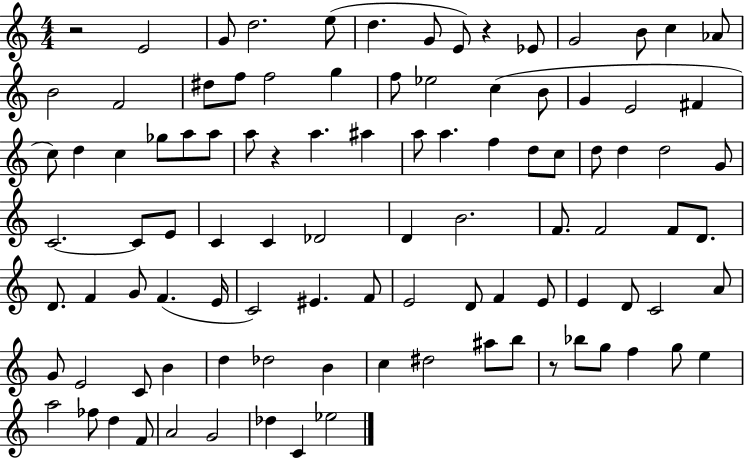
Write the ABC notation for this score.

X:1
T:
M:4/4
L:1/8
K:C
z4 E4 | G d6 (e | d3 G E) z2 _E | G4 B c2 _A |
B4 F4 | ^d f f4 g2 | f _e4 (c2 B | G2 E4 ^F2 |
c) d2 c2 _g a a | a z2 a3 ^a2 | a a3 f2 d c | d d2 d4 G |
C6- C E | C2 C2 _D4 | D2 B6 | F3/2 F4 F D3/2 |
D3/2 F2 G (F3 E/2 | C4) ^E3 F | E4 D F2 E | E2 D C4 A |
G E4 C B2 | d2 _d4 B2 | c2 ^d4 ^a b | z _b g f2 g e2 |
a4 _f d2 =F | A4 G4 | _d2 C2 _e4 |]